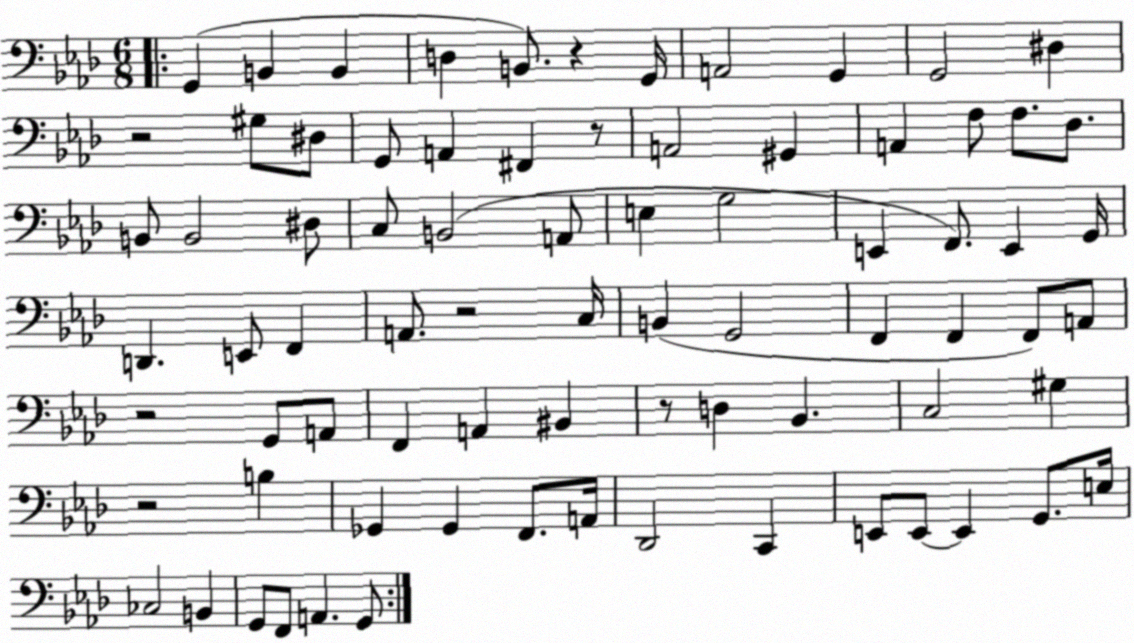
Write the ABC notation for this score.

X:1
T:
M:6/8
L:1/8
K:Ab clef=bass
|: (G,,2 =B,,2 =B,,2 | =D,2 =B,,3/2) z2 G,,/2 | =A,,4 G,,2 | G,,4 ^D,2 |
z4 ^G, ^D, | G,, =A,,2 ^F,,2 z | =A,,4 ^G,,2 | =A,,2 F, F,3/2 D,3/2 |
=B,, =B,,4 ^D, | C, (=B,,4 =A,, | =E,2 G,4 | =E,,2 F,,3/2) =E,,2 G,,/2 |
=D,,3 =E,, F,,2 | =A,,3/2 z4 C,/2 | (=B,,2 G,,4 | F,,2 F,,2 F,,) =A,, |
z4 G,, =A,, | F,,2 =A,,2 ^B,,2 | z =D,2 B,,3 | C,4 ^G,2 |
z4 =B,2 | _G,,2 _G,,2 F,,3/2 =A,,/2 | D,,4 C,,2 | =E,, =E,,- =E,,2 G,,3/2 =E,/2 |
_C,4 =B,,2 | G,, F,, =A,,3 G,, :|